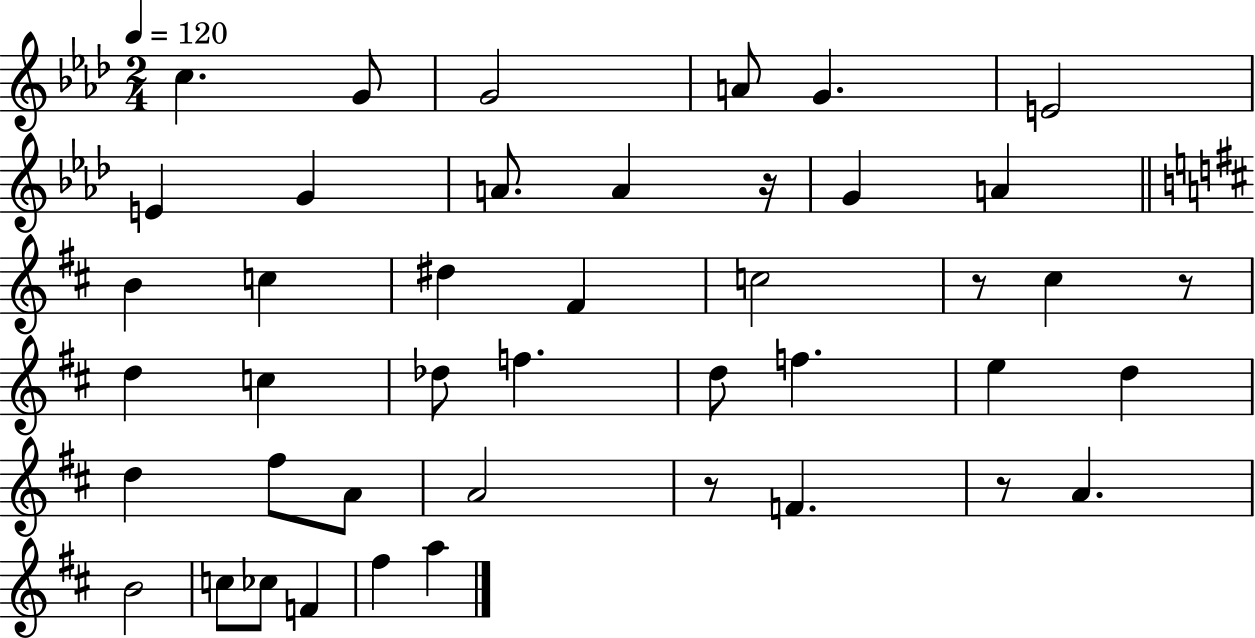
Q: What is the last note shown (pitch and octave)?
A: A5